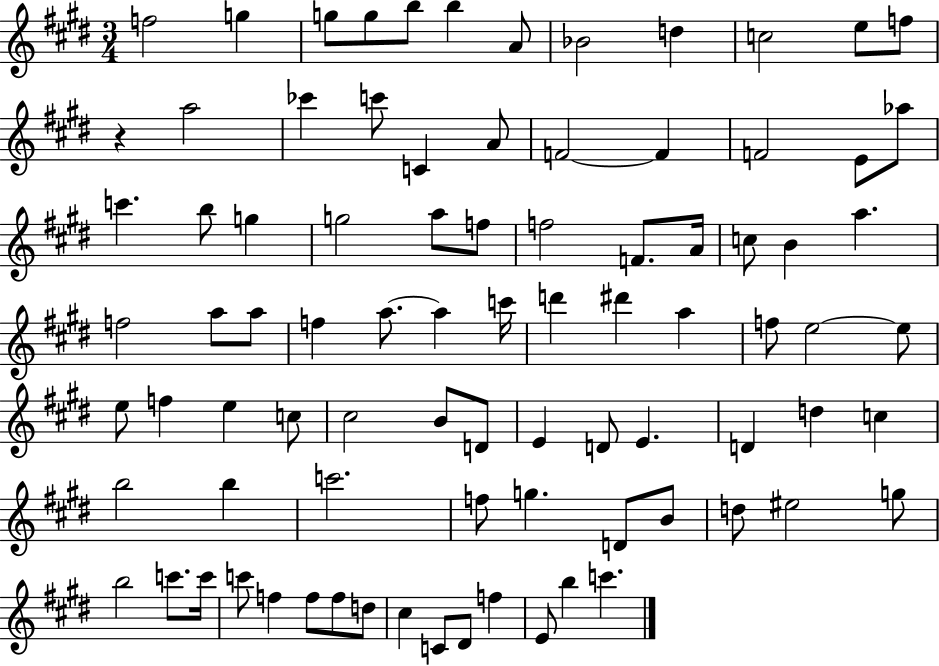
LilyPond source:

{
  \clef treble
  \numericTimeSignature
  \time 3/4
  \key e \major
  f''2 g''4 | g''8 g''8 b''8 b''4 a'8 | bes'2 d''4 | c''2 e''8 f''8 | \break r4 a''2 | ces'''4 c'''8 c'4 a'8 | f'2~ f'4 | f'2 e'8 aes''8 | \break c'''4. b''8 g''4 | g''2 a''8 f''8 | f''2 f'8. a'16 | c''8 b'4 a''4. | \break f''2 a''8 a''8 | f''4 a''8.~ a''4 c'''16 | d'''4 dis'''4 a''4 | f''8 e''2~ e''8 | \break e''8 f''4 e''4 c''8 | cis''2 b'8 d'8 | e'4 d'8 e'4. | d'4 d''4 c''4 | \break b''2 b''4 | c'''2. | f''8 g''4. d'8 b'8 | d''8 eis''2 g''8 | \break b''2 c'''8. c'''16 | c'''8 f''4 f''8 f''8 d''8 | cis''4 c'8 dis'8 f''4 | e'8 b''4 c'''4. | \break \bar "|."
}